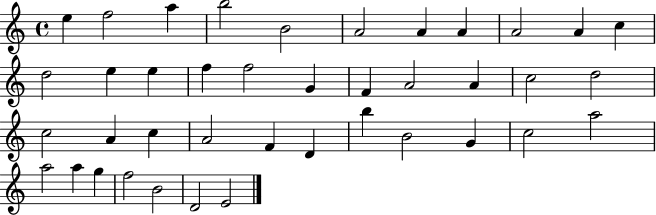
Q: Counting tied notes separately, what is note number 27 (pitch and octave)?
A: F4